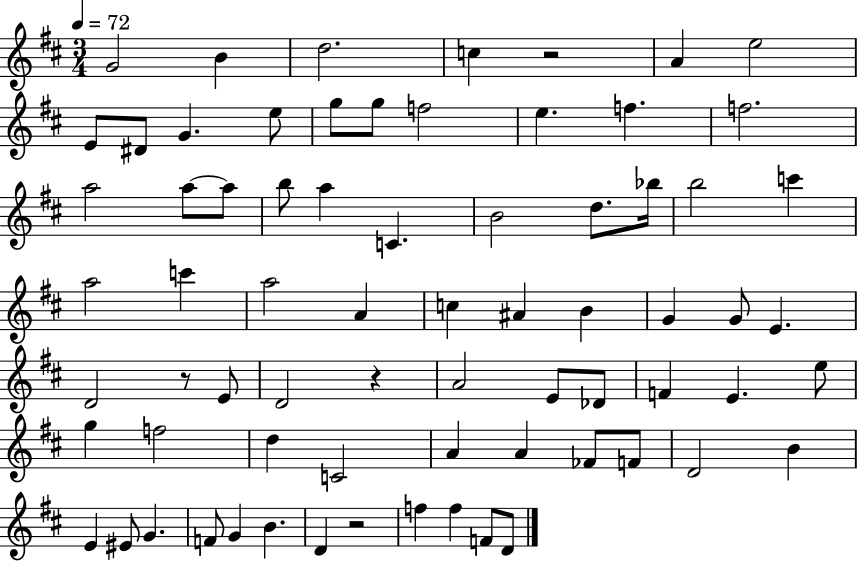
G4/h B4/q D5/h. C5/q R/h A4/q E5/h E4/e D#4/e G4/q. E5/e G5/e G5/e F5/h E5/q. F5/q. F5/h. A5/h A5/e A5/e B5/e A5/q C4/q. B4/h D5/e. Bb5/s B5/h C6/q A5/h C6/q A5/h A4/q C5/q A#4/q B4/q G4/q G4/e E4/q. D4/h R/e E4/e D4/h R/q A4/h E4/e Db4/e F4/q E4/q. E5/e G5/q F5/h D5/q C4/h A4/q A4/q Fb4/e F4/e D4/h B4/q E4/q E#4/e G4/q. F4/e G4/q B4/q. D4/q R/h F5/q F5/q F4/e D4/e